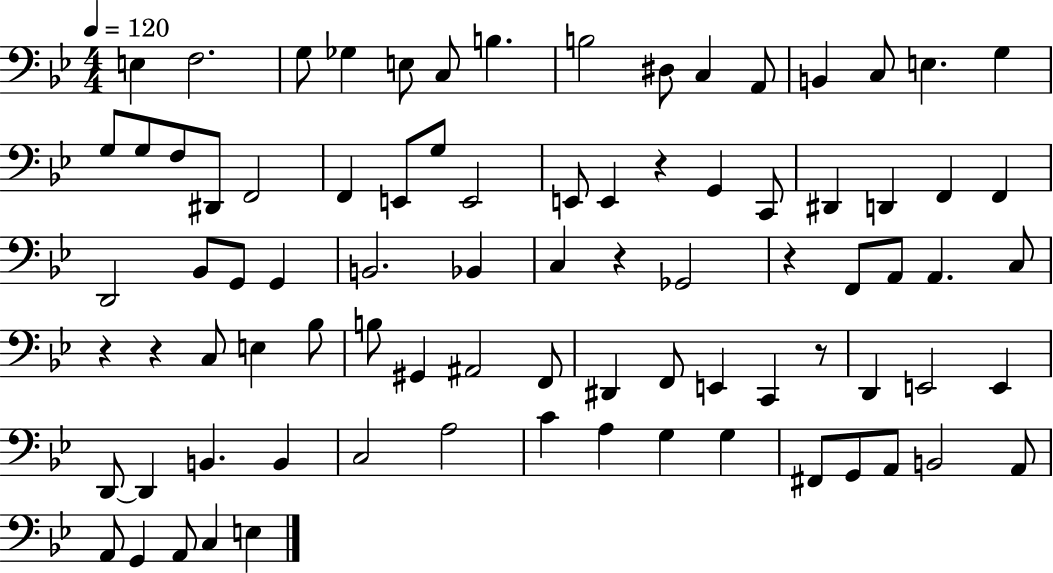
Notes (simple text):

E3/q F3/h. G3/e Gb3/q E3/e C3/e B3/q. B3/h D#3/e C3/q A2/e B2/q C3/e E3/q. G3/q G3/e G3/e F3/e D#2/e F2/h F2/q E2/e G3/e E2/h E2/e E2/q R/q G2/q C2/e D#2/q D2/q F2/q F2/q D2/h Bb2/e G2/e G2/q B2/h. Bb2/q C3/q R/q Gb2/h R/q F2/e A2/e A2/q. C3/e R/q R/q C3/e E3/q Bb3/e B3/e G#2/q A#2/h F2/e D#2/q F2/e E2/q C2/q R/e D2/q E2/h E2/q D2/e D2/q B2/q. B2/q C3/h A3/h C4/q A3/q G3/q G3/q F#2/e G2/e A2/e B2/h A2/e A2/e G2/q A2/e C3/q E3/q